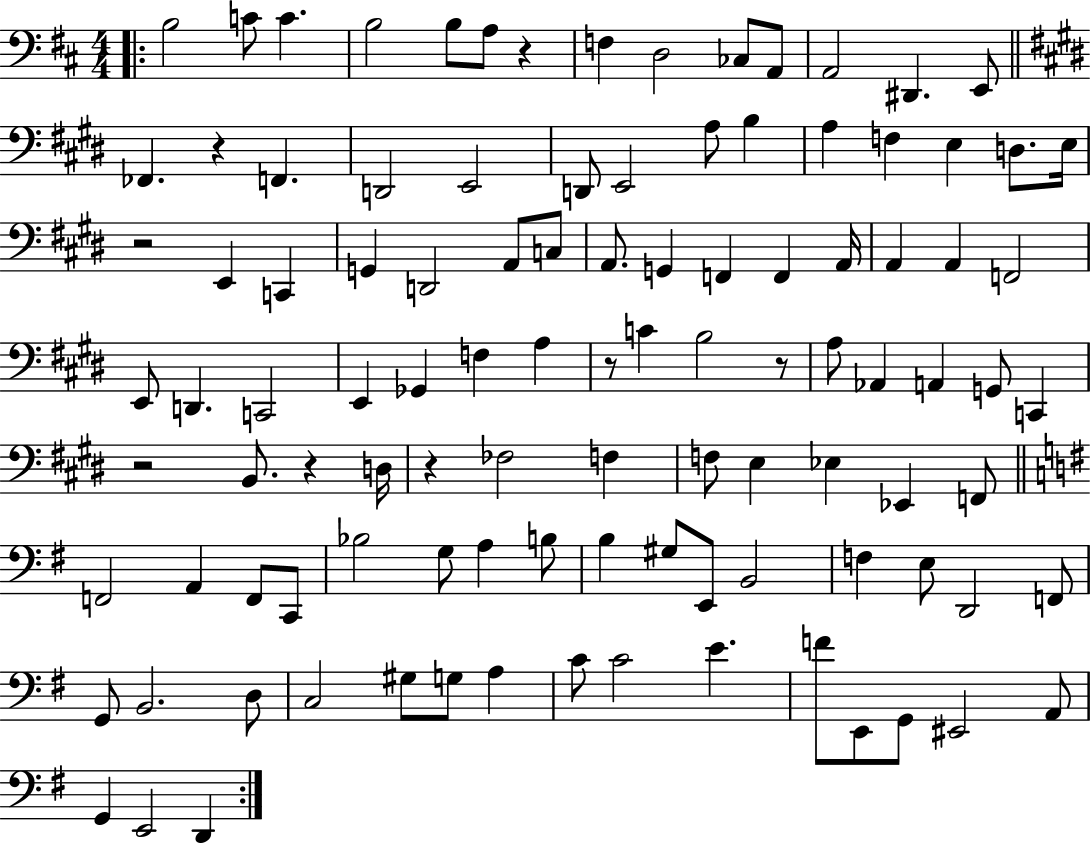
B3/h C4/e C4/q. B3/h B3/e A3/e R/q F3/q D3/h Cb3/e A2/e A2/h D#2/q. E2/e Fb2/q. R/q F2/q. D2/h E2/h D2/e E2/h A3/e B3/q A3/q F3/q E3/q D3/e. E3/s R/h E2/q C2/q G2/q D2/h A2/e C3/e A2/e. G2/q F2/q F2/q A2/s A2/q A2/q F2/h E2/e D2/q. C2/h E2/q Gb2/q F3/q A3/q R/e C4/q B3/h R/e A3/e Ab2/q A2/q G2/e C2/q R/h B2/e. R/q D3/s R/q Fb3/h F3/q F3/e E3/q Eb3/q Eb2/q F2/e F2/h A2/q F2/e C2/e Bb3/h G3/e A3/q B3/e B3/q G#3/e E2/e B2/h F3/q E3/e D2/h F2/e G2/e B2/h. D3/e C3/h G#3/e G3/e A3/q C4/e C4/h E4/q. F4/e E2/e G2/e E#2/h A2/e G2/q E2/h D2/q